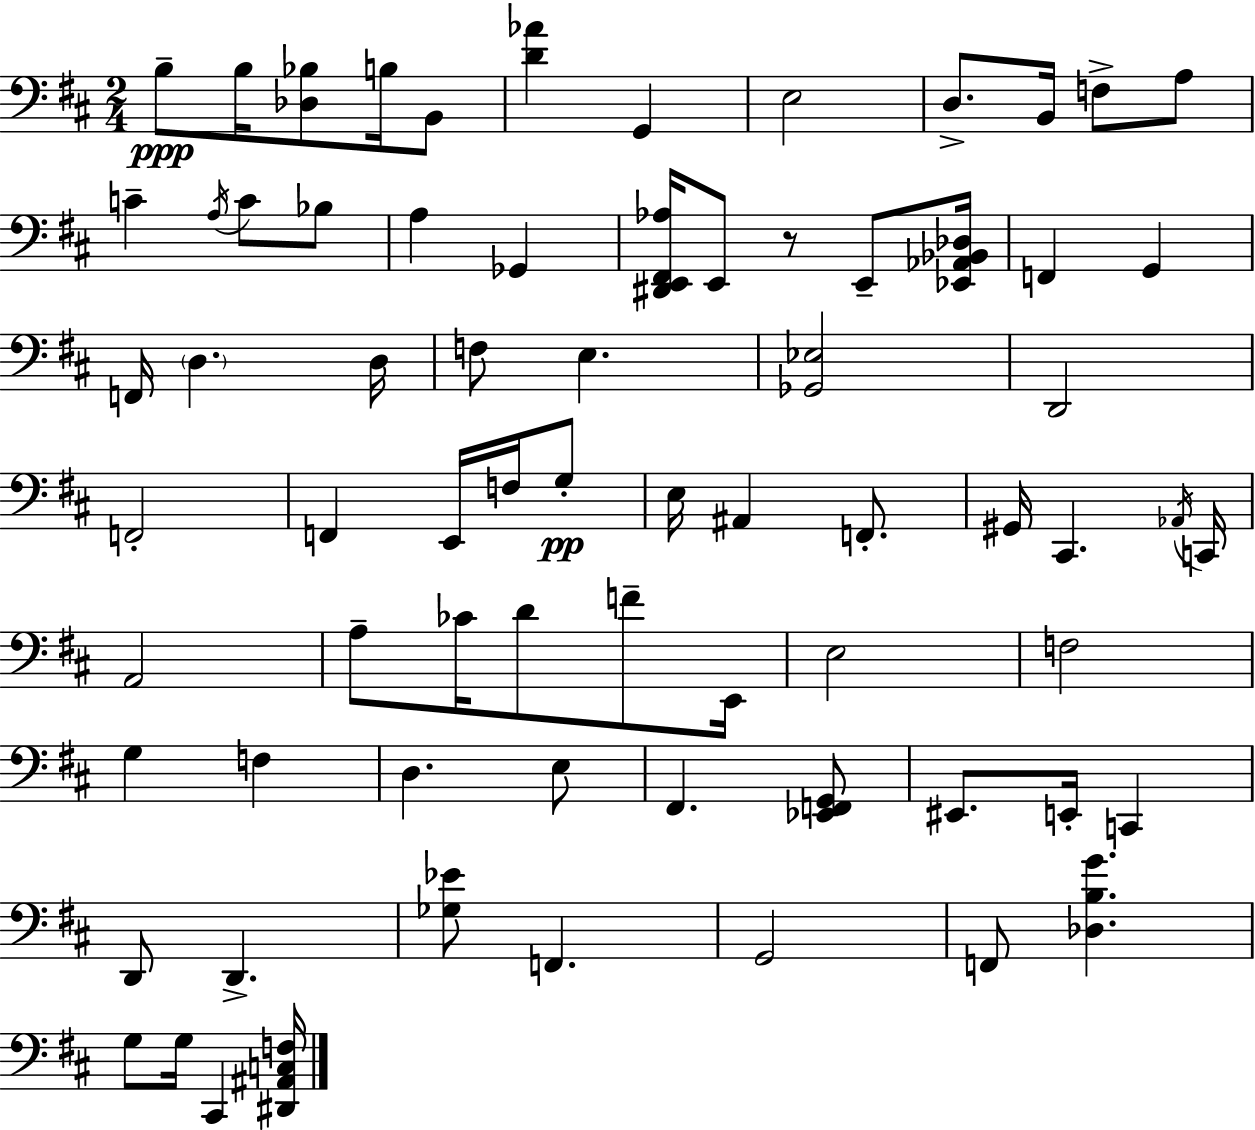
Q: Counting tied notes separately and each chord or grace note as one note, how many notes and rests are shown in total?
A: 72